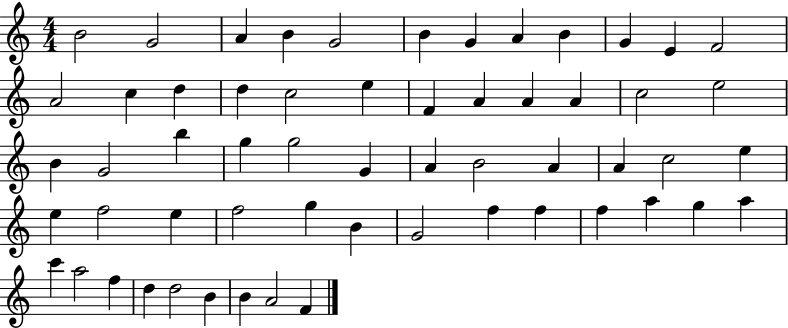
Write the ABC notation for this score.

X:1
T:
M:4/4
L:1/8
K:C
B4 G4 | A2 B2 G4 | B2 G2 A2 B2 | G2 E2 F4 |
A4 c2 d2 | d2 c4 e2 | F2 A2 A2 A2 | c4 e4 |
B2 G4 b2 | g2 g4 G2 | A2 B4 A2 | A2 c4 e2 |
e2 f4 e2 | f4 g2 B2 | G4 f2 f2 | f2 a2 g2 a2 |
c'2 a4 f2 | d2 d4 B2 | B2 A4 F2 |]